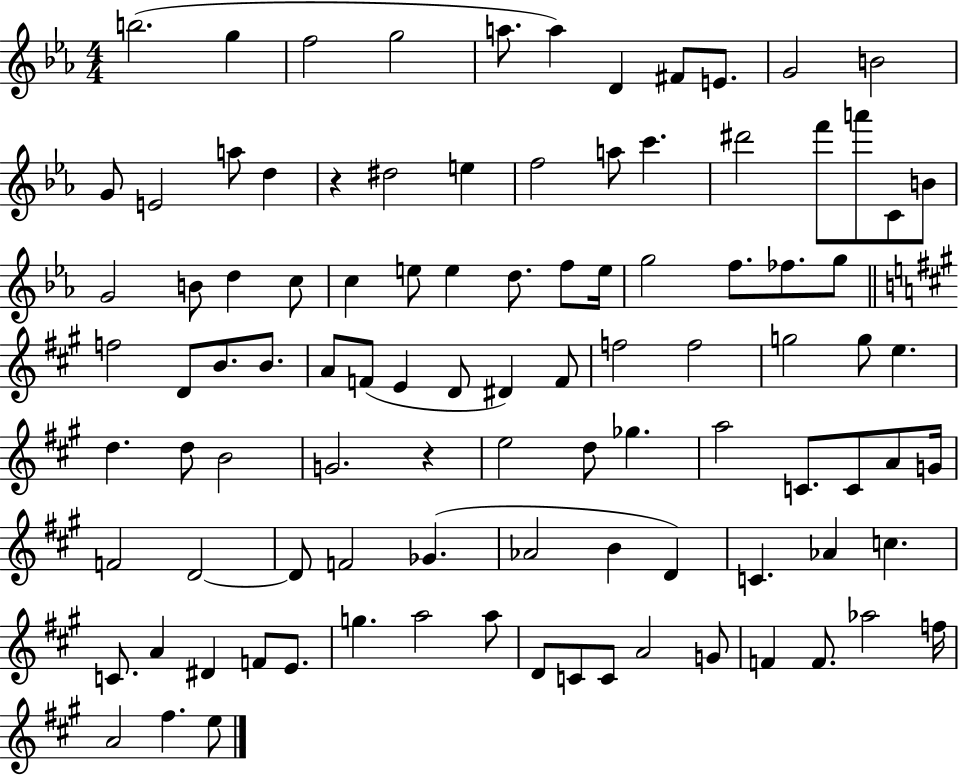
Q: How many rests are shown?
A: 2